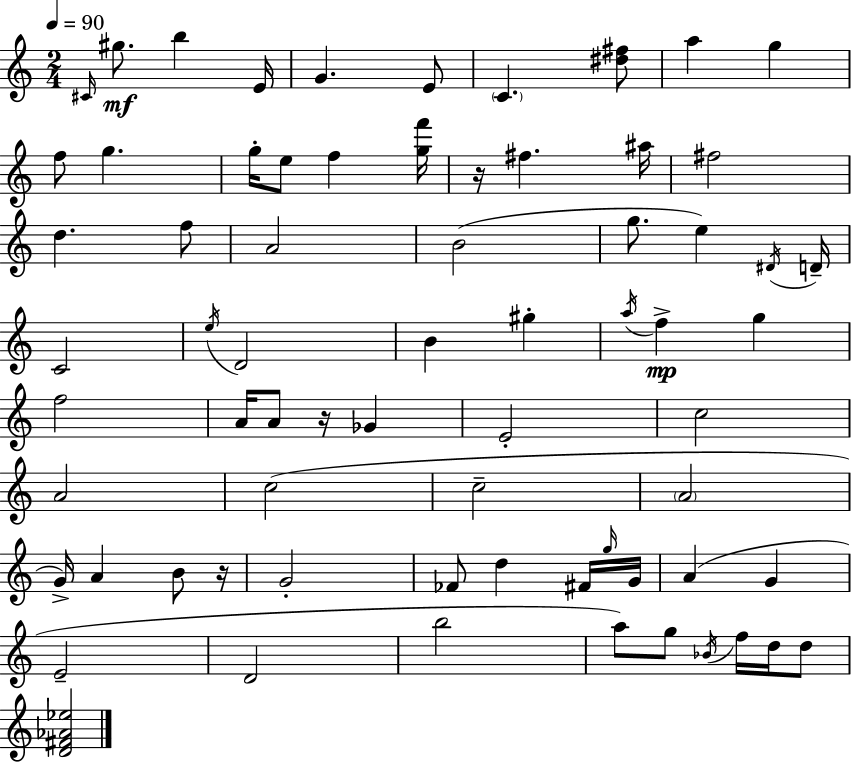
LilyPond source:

{
  \clef treble
  \numericTimeSignature
  \time 2/4
  \key a \minor
  \tempo 4 = 90
  \grace { cis'16 }\mf gis''8. b''4 e'16 | g'4. e'8 | \parenthesize c'4. <dis'' fis''>8 | a''4 g''4 | \break f''8 g''4. | g''16-. e''8 f''4 <g'' f'''>16 | r16 fis''4. ais''16 | fis''2 | \break d''4. f''8 | a'2 | b'2( | g''8. e''4) \acciaccatura { dis'16 } d'16-- | \break c'2 | \acciaccatura { e''16 } d'2 | b'4 gis''4-. | \acciaccatura { a''16 } f''4->\mp g''4 | \break f''2 | a'16 a'8 r16 ges'4 | e'2-. | c''2 | \break a'2 | c''2( | c''2-- | \parenthesize a'2 | \break g'16->) a'4 b'8 r16 | g'2-. | fes'8 d''4 fis'16 \grace { g''16 } g'16 | a'4( g'4 | \break e'2-- | d'2 | b''2 | a''8) g''8 \acciaccatura { bes'16 } f''16 d''16 d''8 | \break <d' fis' aes' ees''>2 | \bar "|."
}